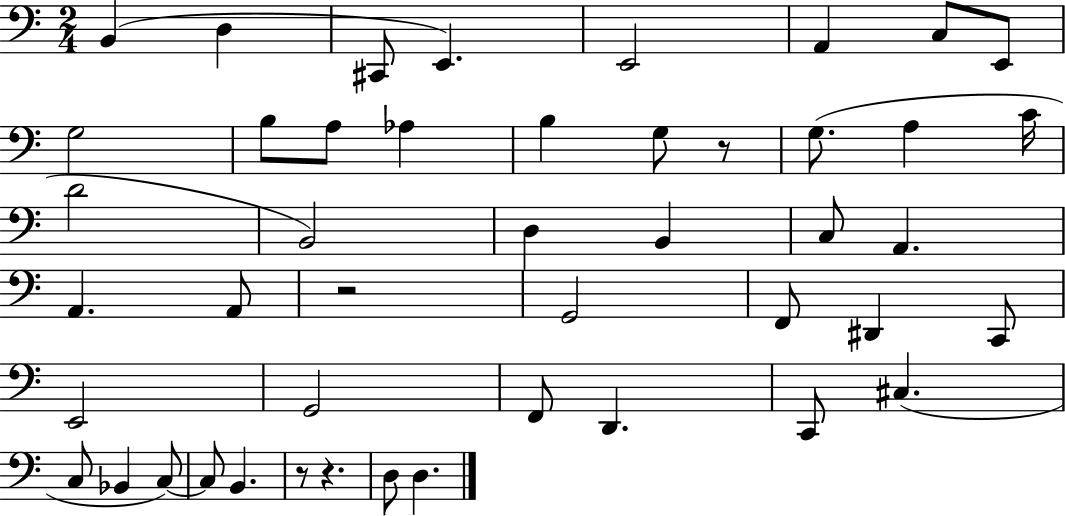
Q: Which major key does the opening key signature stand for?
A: C major